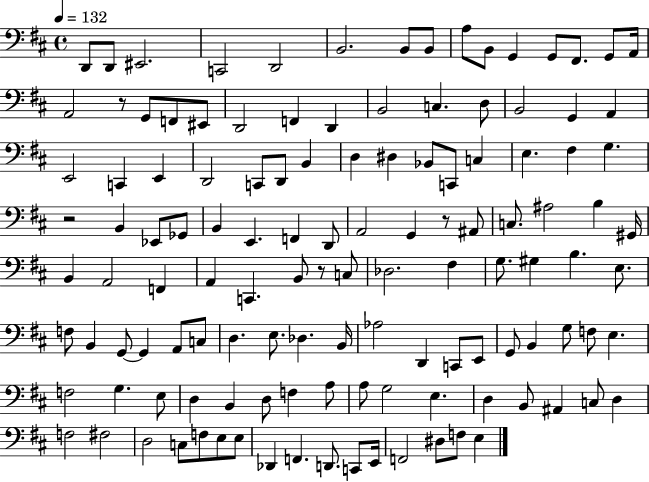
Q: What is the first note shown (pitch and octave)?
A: D2